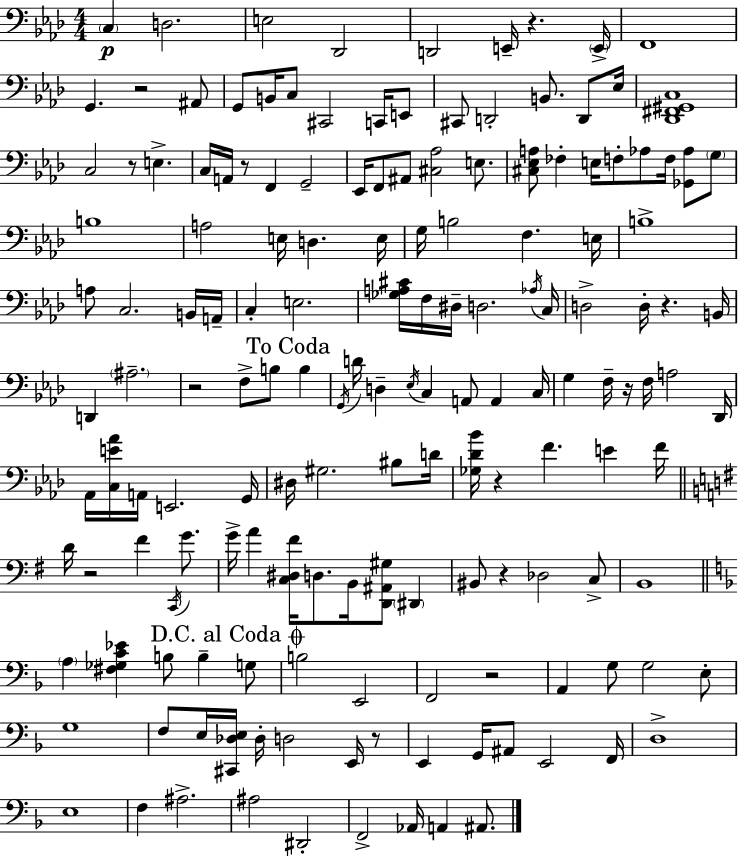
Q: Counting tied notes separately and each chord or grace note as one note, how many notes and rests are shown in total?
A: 158